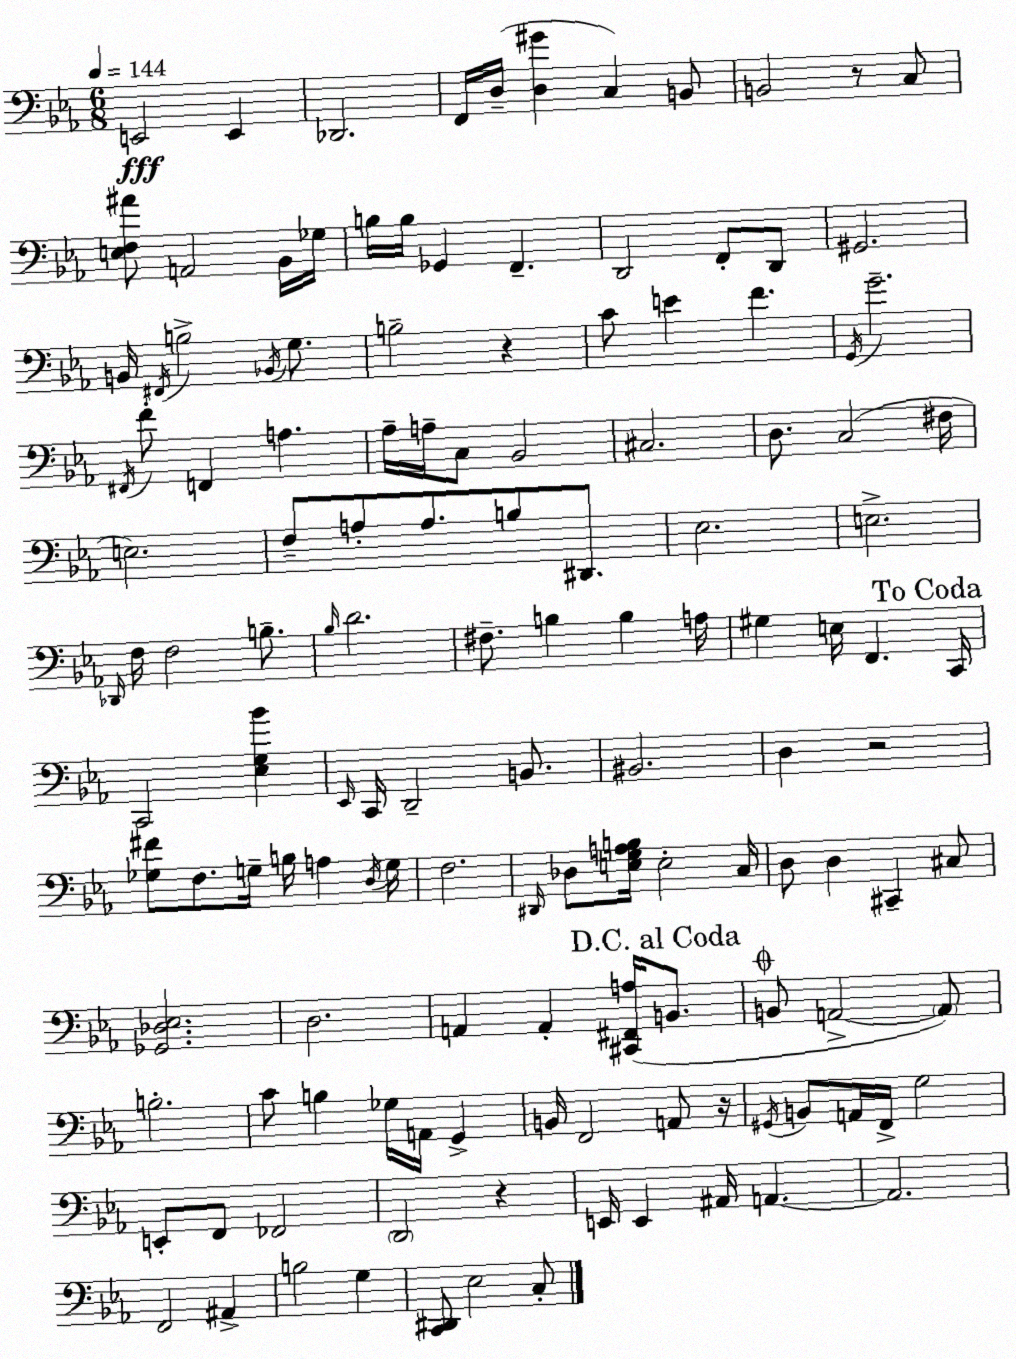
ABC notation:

X:1
T:
M:6/8
L:1/8
Q:1/4=144
K:Eb clef=bass
!fff!=E,,4 =E,,2 | _D,,6 | F,,/2 (!tenuto!D,/2 [D,^G]2 C,2) =B,, | =B,,4 z C, |
[=E,F,^A] =A,,4 B,,/2 _G,/2 | =B,/2 =B,/2 _G,,2 !tenuto!F,,3 | D,,4 .F,, D,, | ^G,,6 |
=B,,/2 {/^F,,/2} !accent!=B,4 {/_B,,/2} G,3/2 | !tenuto!=B,4 z2 | C =E2 F3 | {/G,,/2} !tenuto!G6 |
{/^F,,/2} .=F =F,,2 =A,3 | !tenuto!A,/2 !tenuto!=A,/2 C, B,,4 | ^C,6 | D,3/2 (C,4 ^F,/2 |
=E,6) | !tenuto!F, .=A, =A,3/2 =B, ^D,,3/2 | E,6 | !accent!=E,6 |
{_D,,/2} F,/2 F,4 !tenuto!=B,3/2 | {B,/2} D6 | !tenuto!^F,3/2 =B,2 =B,2 =A,/2 | ^G,2 =E,/2 F,,3 C,,/2 "^To Coda"|
C,,4 [E,G,B]2 | {E,,/2} C,,/2 !tenuto!D,,4 =B,,3/2 | ^B,,6 | D,2 z4 |
[_G,^F] =F,3/2 !tenuto!=G,/2 =B,/2 =A,2 {/D,/2} =G,/2 | F,6 | {^D,,/2} _D, [=E,G,=A,=B,]/2 .=E,4 C,/2 | D, D,2 !tenuto!^C,,2 ^C, |
[_G,,_D,E,]6 | D,6 | =A,,2 .=A,,2 ([^C,,^F,,=A,]/2 =B,,3/2 "^D.C. al Coda"| !coda!=B,, !accent!=A,,4- =A,,) |
.=B,6 | C =B,2 _G,/2 =A,,/2 !accent!=G,,2 | =B,,/2 F,,4 =A,, z/2 | {/^G,,/2} =B,, =A,,/2 !accent!F,,/2 =G,4 |
.=E,, F,, _F,,4 | D,,4 z2 | =E,,/2 =E,,2 ^A,,/2 =A,,3- | =A,,6 |
F,,4 !accent!^A,,2 | =B,4 G,2 | [C,,^D,,] E,4 .C, |]